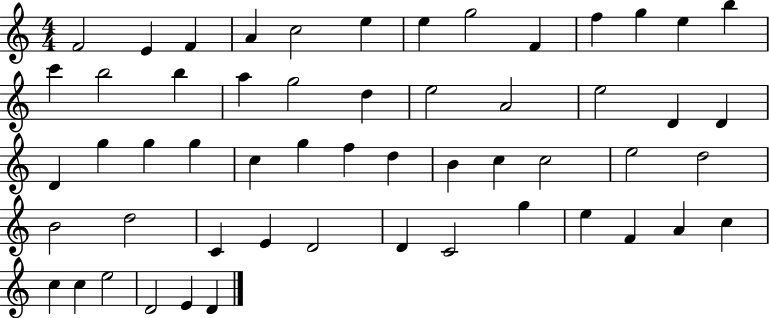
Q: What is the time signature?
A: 4/4